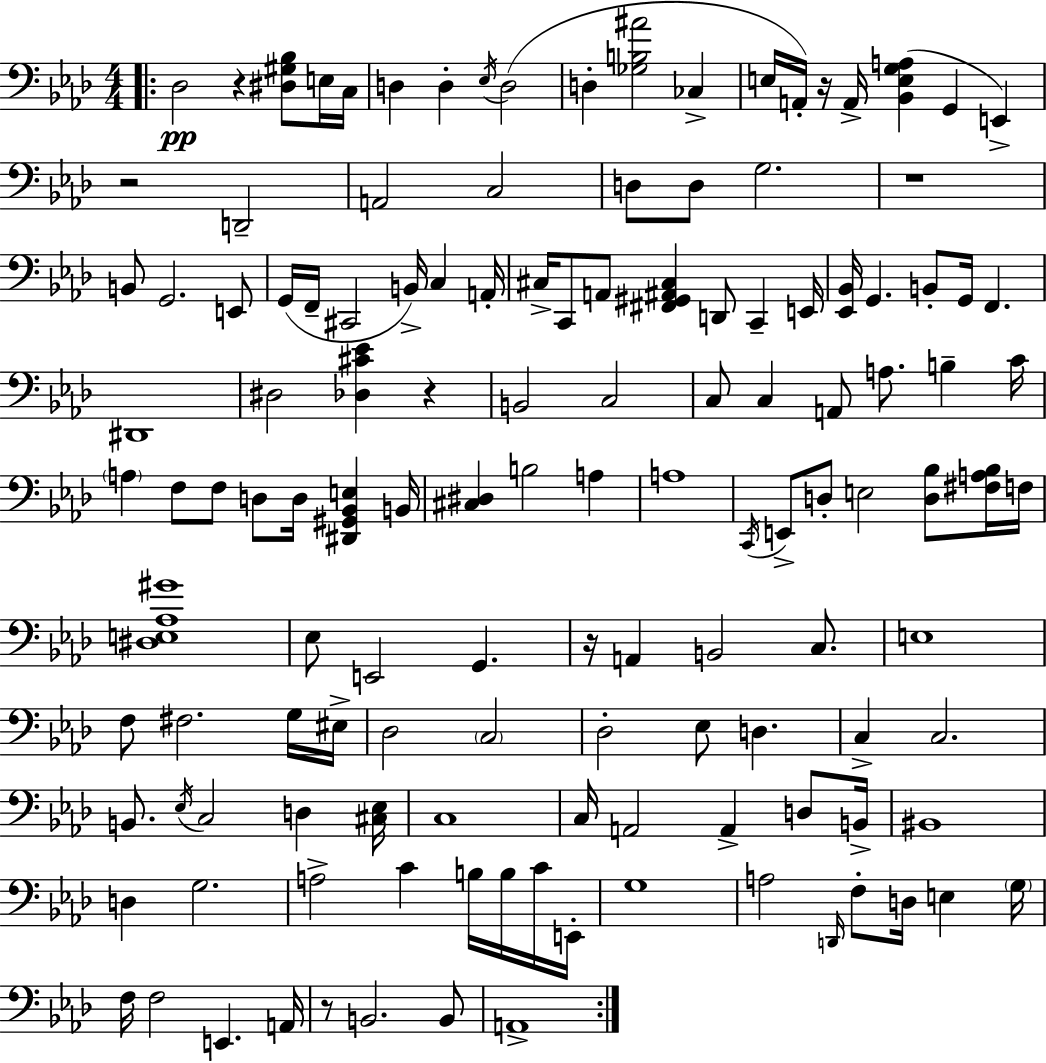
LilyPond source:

{
  \clef bass
  \numericTimeSignature
  \time 4/4
  \key aes \major
  \repeat volta 2 { \bar ".|:" des2\pp r4 <dis gis bes>8 e16 c16 | d4 d4-. \acciaccatura { ees16 } d2( | d4-. <ges b ais'>2 ces4-> | e16 a,16-.) r16 a,16-> <bes, e g a>4( g,4 e,4->) | \break r2 d,2-- | a,2 c2 | d8 d8 g2. | r1 | \break b,8 g,2. e,8 | g,16( f,16-- cis,2 b,16->) c4 a,16-. | cis16-> c,8 a,8 <fis, gis, ais, cis>4 d,8 c,4-- e,16 | <ees, bes,>16 g,4. b,8-. g,16 f,4. | \break dis,1 | dis2 <des cis' ees'>4 r4 | b,2 c2 | c8 c4 a,8 a8. b4-- c'16 | \break \parenthesize a4 f8 f8 d8 d16 <dis, gis, bes, e>4 b,16 | <cis dis>4 b2 a4 | a1 | \acciaccatura { c,16 } e,8-> d8-. e2 <d bes>8 <fis a bes>16 f16 | \break <dis e aes gis'>1 | ees8 e,2 g,4. | r16 a,4 b,2 c8. | e1 | \break f8 fis2. g16 eis16-> | des2 \parenthesize c2 | des2-. ees8 d4. | c4-> c2. | \break b,8. \acciaccatura { ees16 } c2 d4 <cis ees>16 | c1 | c16 a,2 a,4-> d8 b,16-> | bis,1 | \break d4 g2. | a2-> c'4 b16 b16 c'16 e,16-. | g1 | a2 \grace { d,16 } f8-. d16 e4 \parenthesize g16 | \break f16 f2 e,4. a,16 | r8 b,2. b,8 | a,1-> | }
}